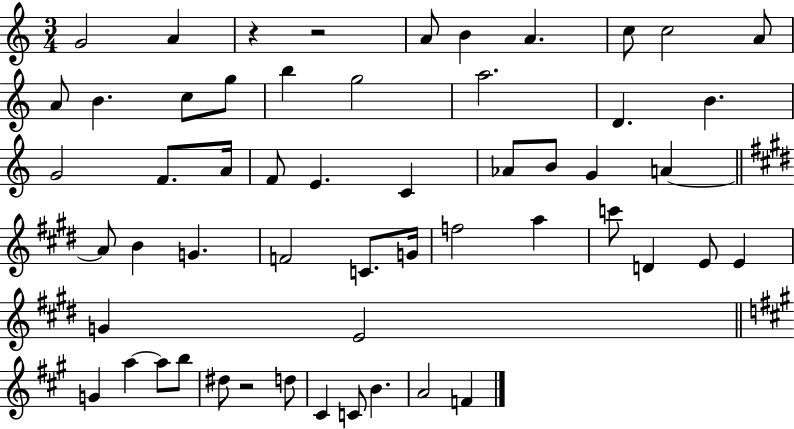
{
  \clef treble
  \numericTimeSignature
  \time 3/4
  \key c \major
  g'2 a'4 | r4 r2 | a'8 b'4 a'4. | c''8 c''2 a'8 | \break a'8 b'4. c''8 g''8 | b''4 g''2 | a''2. | d'4. b'4. | \break g'2 f'8. a'16 | f'8 e'4. c'4 | aes'8 b'8 g'4 a'4~ | \bar "||" \break \key e \major a'8 b'4 g'4. | f'2 c'8. g'16 | f''2 a''4 | c'''8 d'4 e'8 e'4 | \break g'4 e'2 | \bar "||" \break \key a \major g'4 a''4~ a''8 b''8 | dis''8 r2 d''8 | cis'4 c'8 b'4. | a'2 f'4 | \break \bar "|."
}